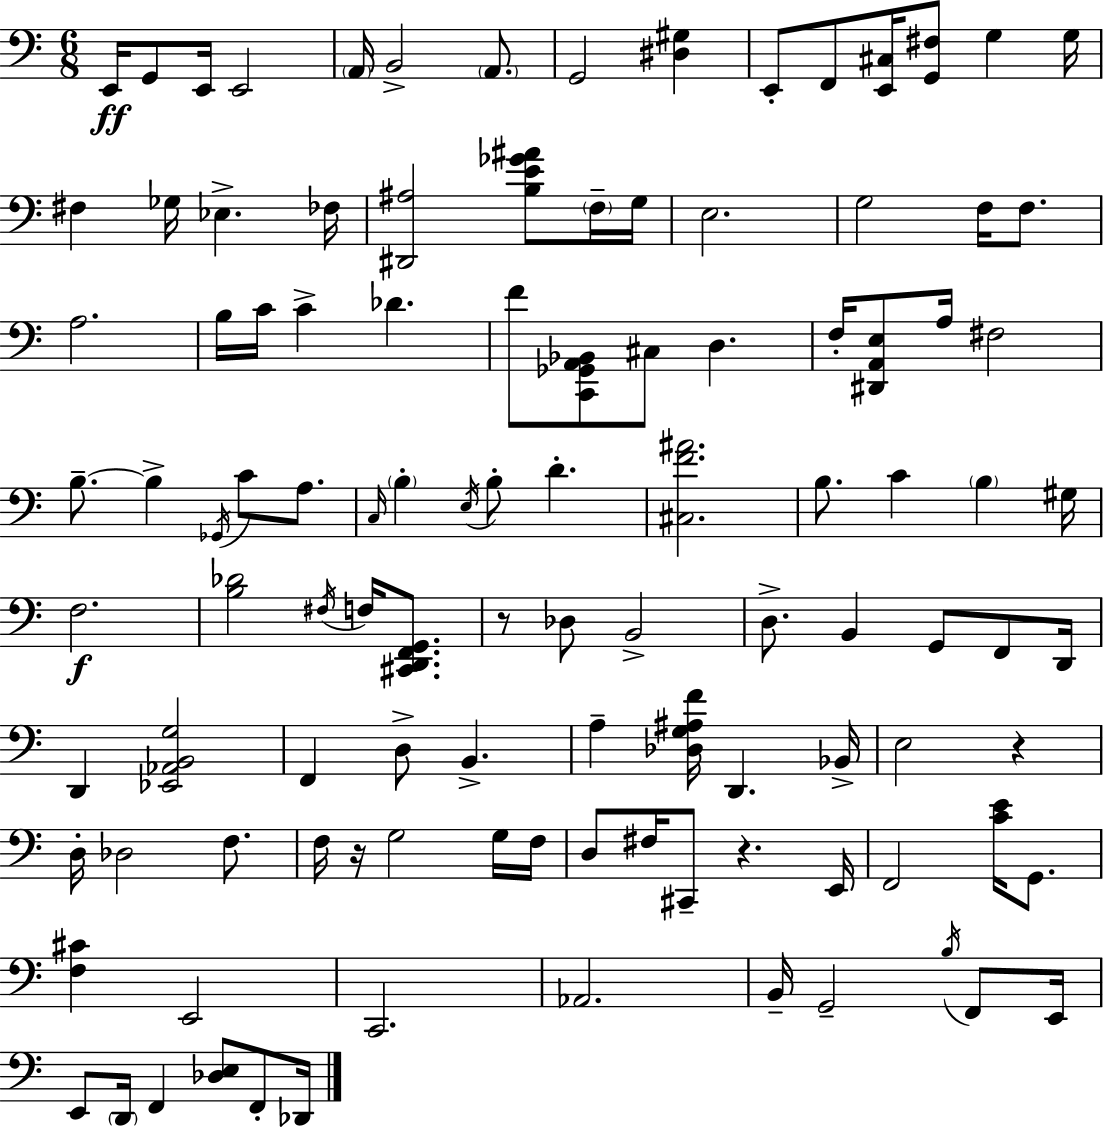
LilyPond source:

{
  \clef bass
  \numericTimeSignature
  \time 6/8
  \key c \major
  e,16\ff g,8 e,16 e,2 | \parenthesize a,16 b,2-> \parenthesize a,8. | g,2 <dis gis>4 | e,8-. f,8 <e, cis>16 <g, fis>8 g4 g16 | \break fis4 ges16 ees4.-> fes16 | <dis, ais>2 <b e' ges' ais'>8 \parenthesize f16-- g16 | e2. | g2 f16 f8. | \break a2. | b16 c'16 c'4-> des'4. | f'8 <c, ges, a, bes,>8 cis8 d4. | f16-. <dis, a, e>8 a16 fis2 | \break b8.--~ b4-> \acciaccatura { ges,16 } c'8 a8. | \grace { c16 } \parenthesize b4-. \acciaccatura { e16 } b8-. d'4.-. | <cis f' ais'>2. | b8. c'4 \parenthesize b4 gis16 | \break f2.\f | <b des'>2 \acciaccatura { fis16 } f16 <cis, d, f, g,>8. | r8 des8 b,2-> | d8.-> b,4 g,8 f,8 d,16 | \break d,4 <ees, aes, b, g>2 | f,4 d8-> b,4.-> | a4-- <des g ais f'>16 d,4. bes,16-> | e2 r4 | \break d16-. des2 f8. | f16 r16 g2 g16 f16 | d8 fis16 cis,8-- r4. e,16 | f,2 <c' e'>16 g,8. | \break <f cis'>4 e,2 | c,2. | aes,2. | b,16-- g,2-- \acciaccatura { b16 } f,8 e,16 | \break e,8 \parenthesize d,16 f,4 <des e>8 f,8-. des,16 | \bar "|."
}